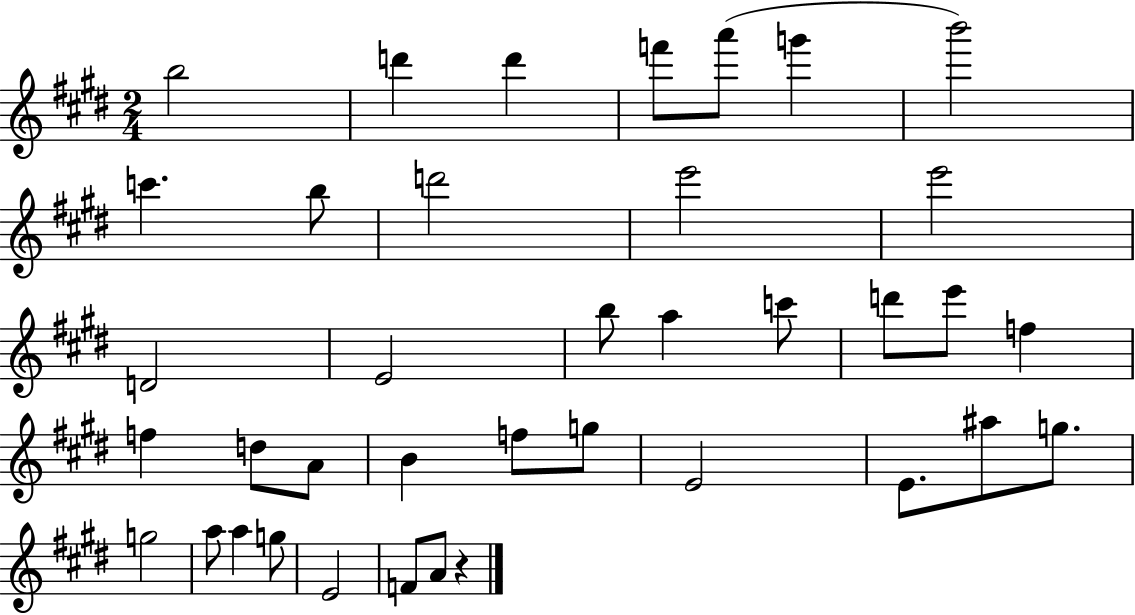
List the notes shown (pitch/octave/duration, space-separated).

B5/h D6/q D6/q F6/e A6/e G6/q B6/h C6/q. B5/e D6/h E6/h E6/h D4/h E4/h B5/e A5/q C6/e D6/e E6/e F5/q F5/q D5/e A4/e B4/q F5/e G5/e E4/h E4/e. A#5/e G5/e. G5/h A5/e A5/q G5/e E4/h F4/e A4/e R/q